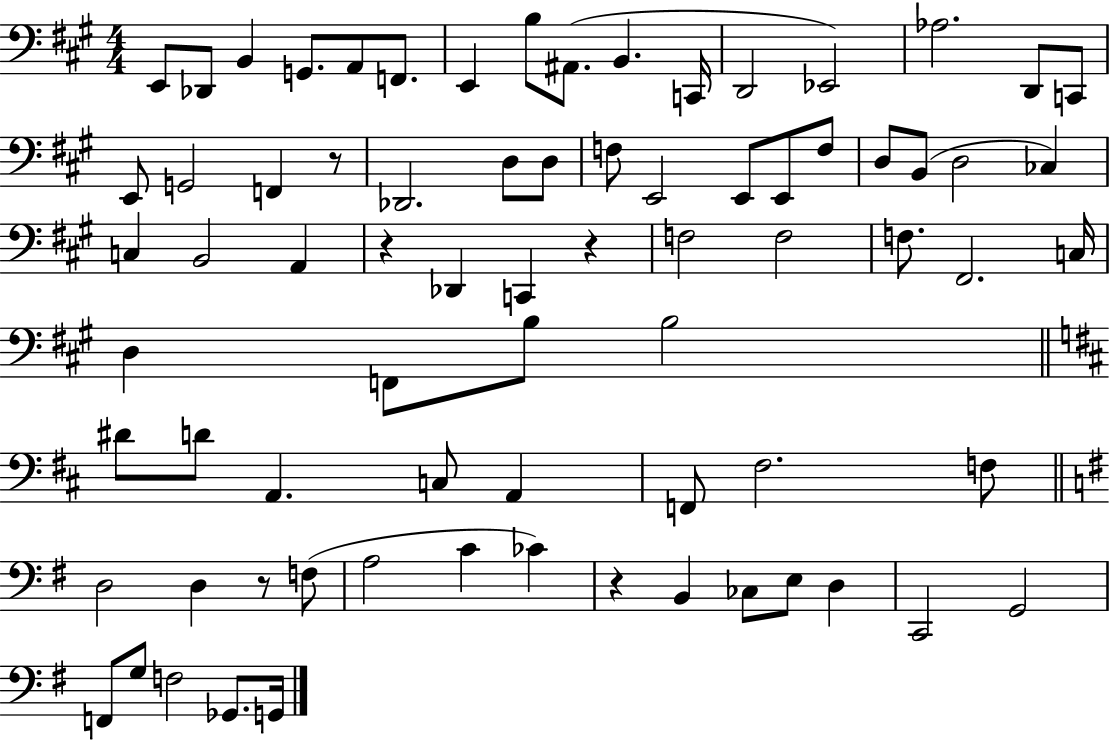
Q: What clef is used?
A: bass